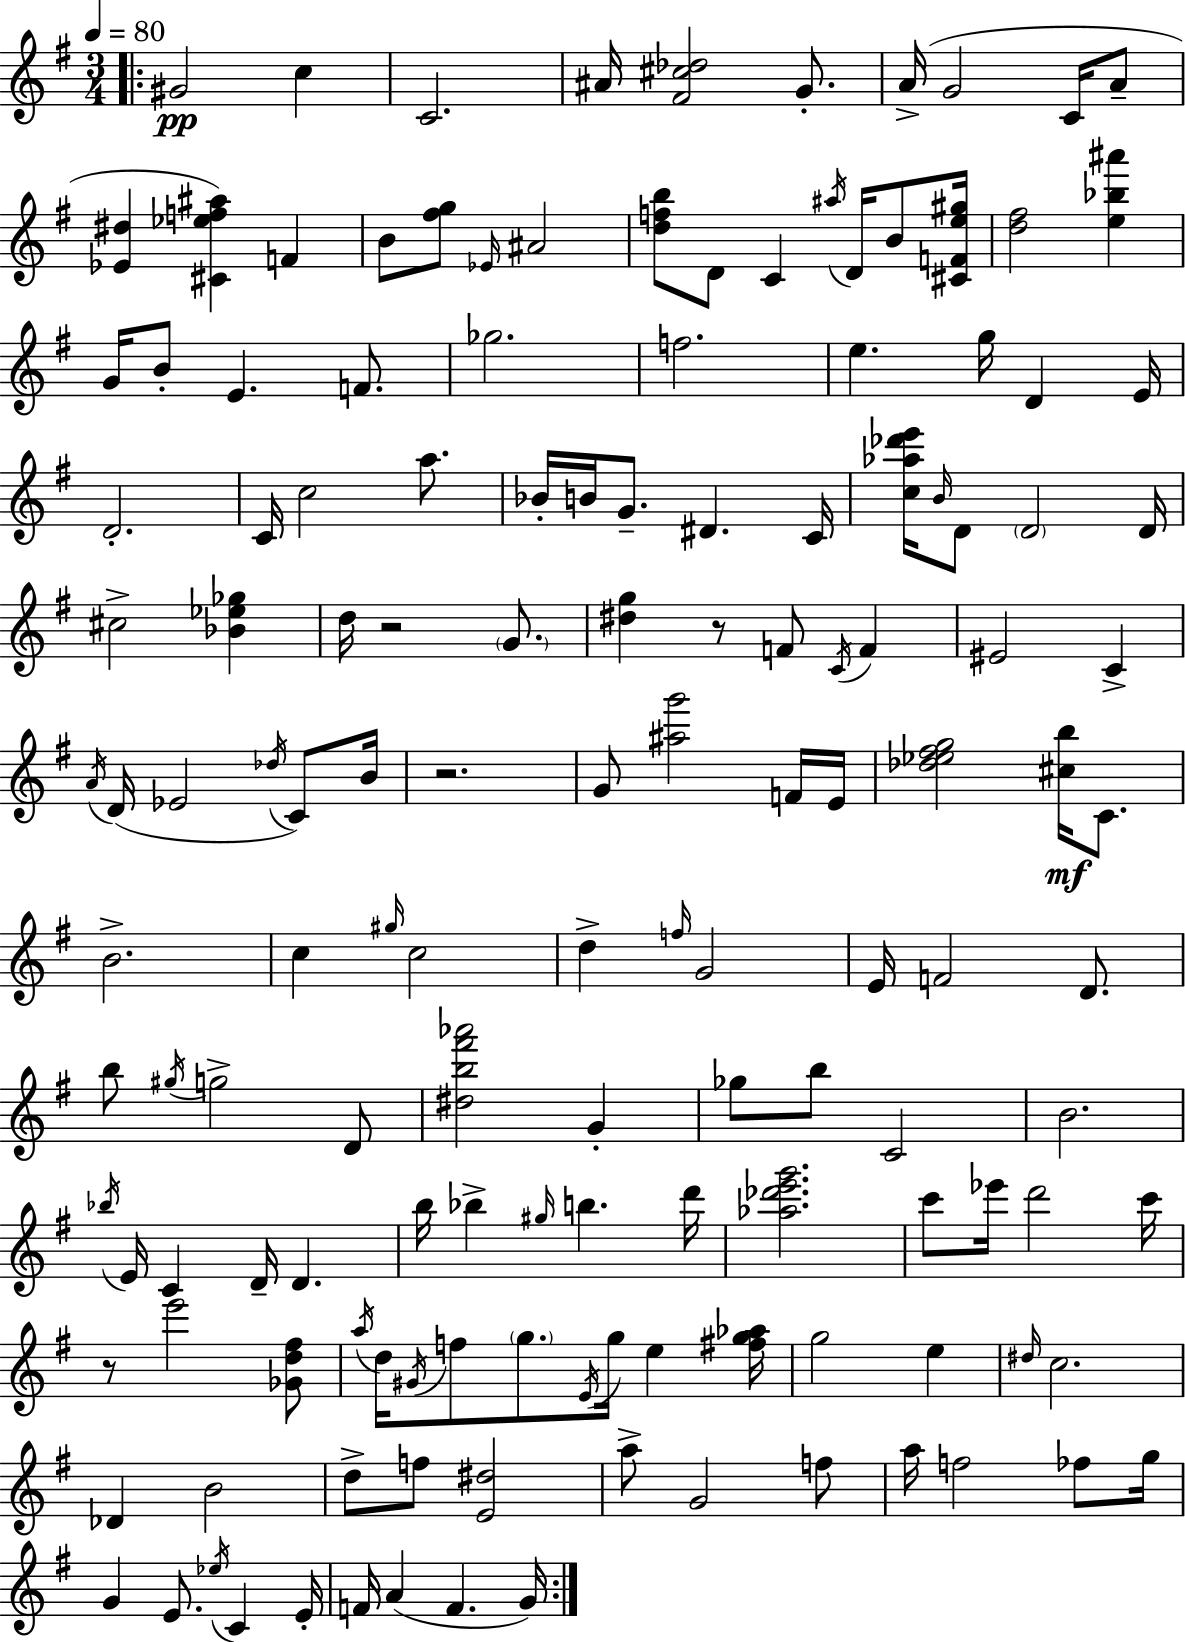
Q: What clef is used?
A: treble